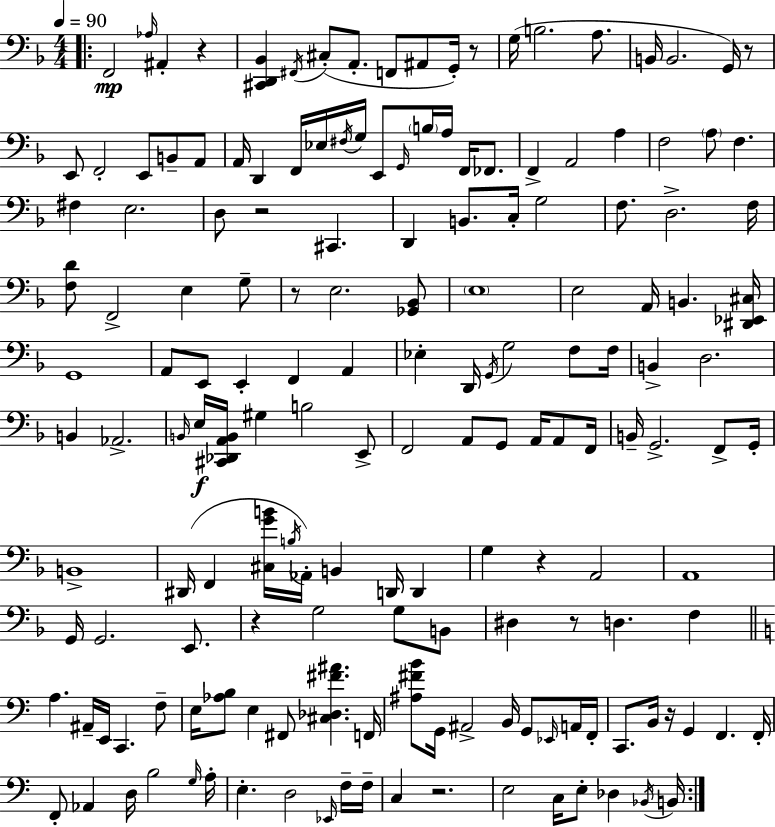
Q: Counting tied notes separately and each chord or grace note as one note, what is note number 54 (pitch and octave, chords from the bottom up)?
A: G3